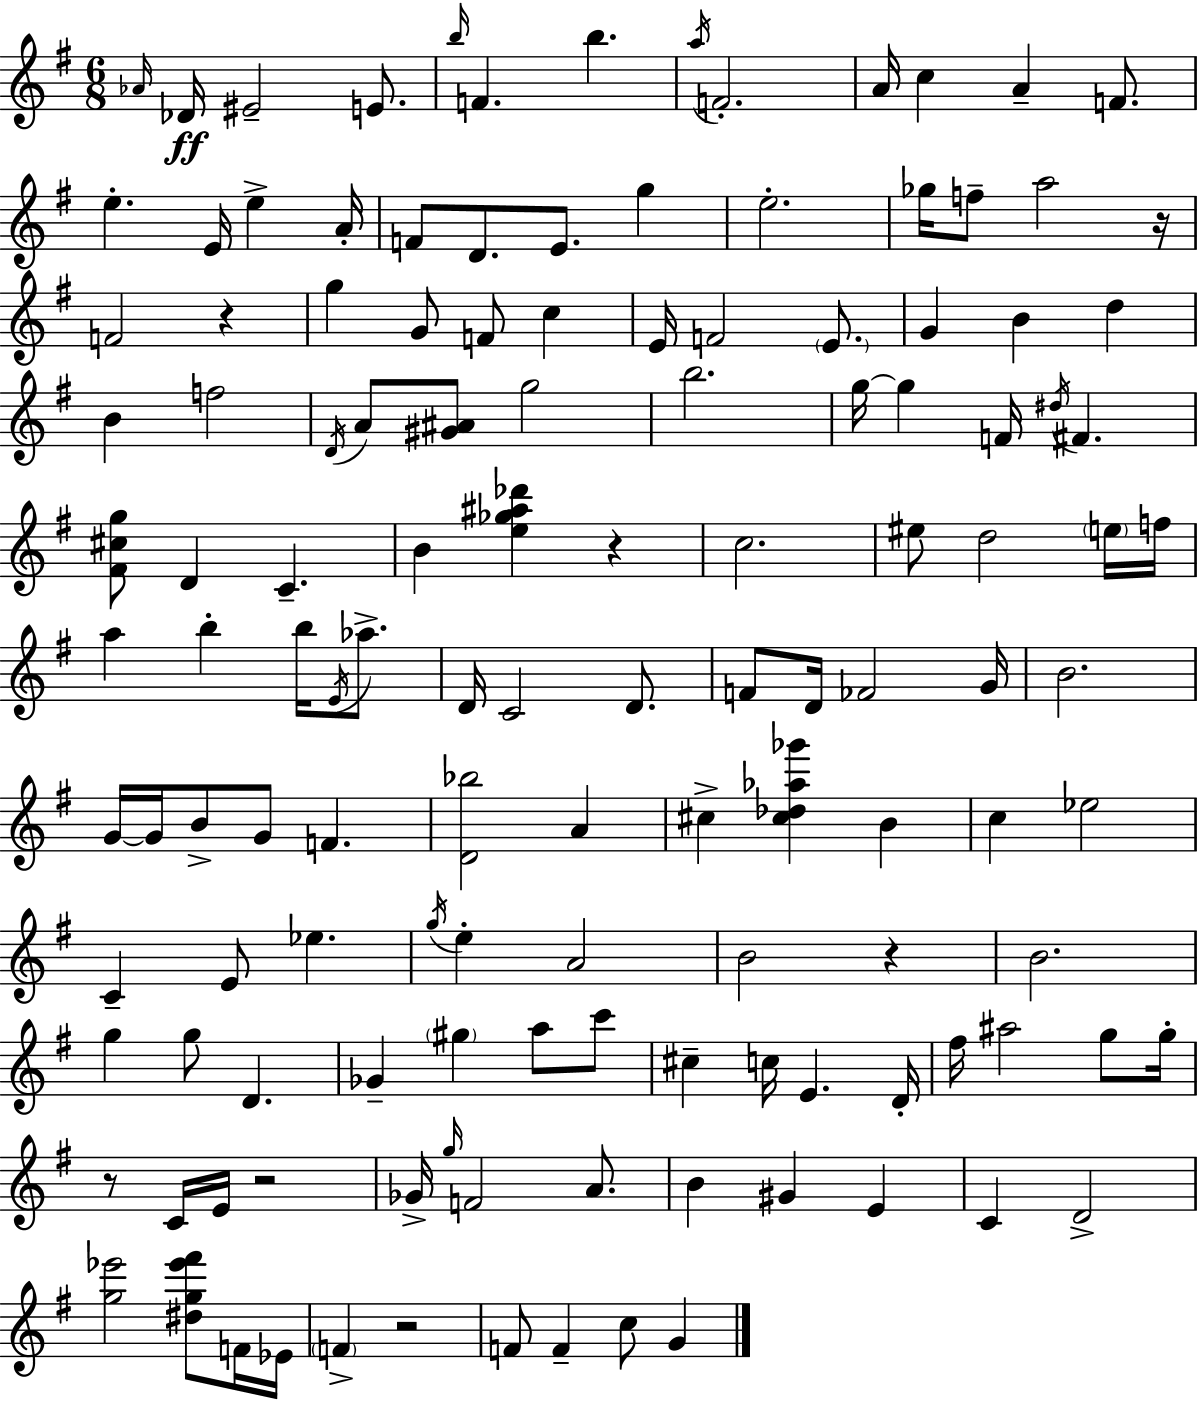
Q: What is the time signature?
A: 6/8